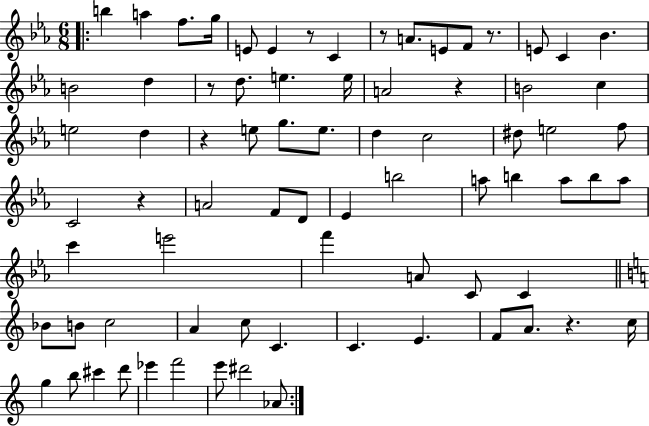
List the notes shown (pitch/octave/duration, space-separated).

B5/q A5/q F5/e. G5/s E4/e E4/q R/e C4/q R/e A4/e. E4/e F4/e R/e. E4/e C4/q Bb4/q. B4/h D5/q R/e D5/e. E5/q. E5/s A4/h R/q B4/h C5/q E5/h D5/q R/q E5/e G5/e. E5/e. D5/q C5/h D#5/e E5/h F5/e C4/h R/q A4/h F4/e D4/e Eb4/q B5/h A5/e B5/q A5/e B5/e A5/e C6/q E6/h F6/q A4/e C4/e C4/q Bb4/e B4/e C5/h A4/q C5/e C4/q. C4/q. E4/q. F4/e A4/e. R/q. C5/s G5/q B5/e C#6/q D6/e Eb6/q F6/h E6/e D#6/h Ab4/e